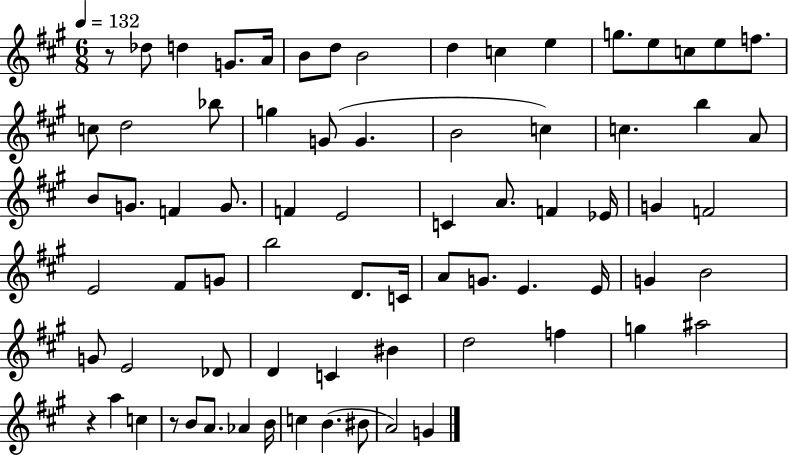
R/e Db5/e D5/q G4/e. A4/s B4/e D5/e B4/h D5/q C5/q E5/q G5/e. E5/e C5/e E5/e F5/e. C5/e D5/h Bb5/e G5/q G4/e G4/q. B4/h C5/q C5/q. B5/q A4/e B4/e G4/e. F4/q G4/e. F4/q E4/h C4/q A4/e. F4/q Eb4/s G4/q F4/h E4/h F#4/e G4/e B5/h D4/e. C4/s A4/e G4/e. E4/q. E4/s G4/q B4/h G4/e E4/h Db4/e D4/q C4/q B#4/q D5/h F5/q G5/q A#5/h R/q A5/q C5/q R/e B4/e A4/e. Ab4/q B4/s C5/q B4/q. B#4/e A4/h G4/q